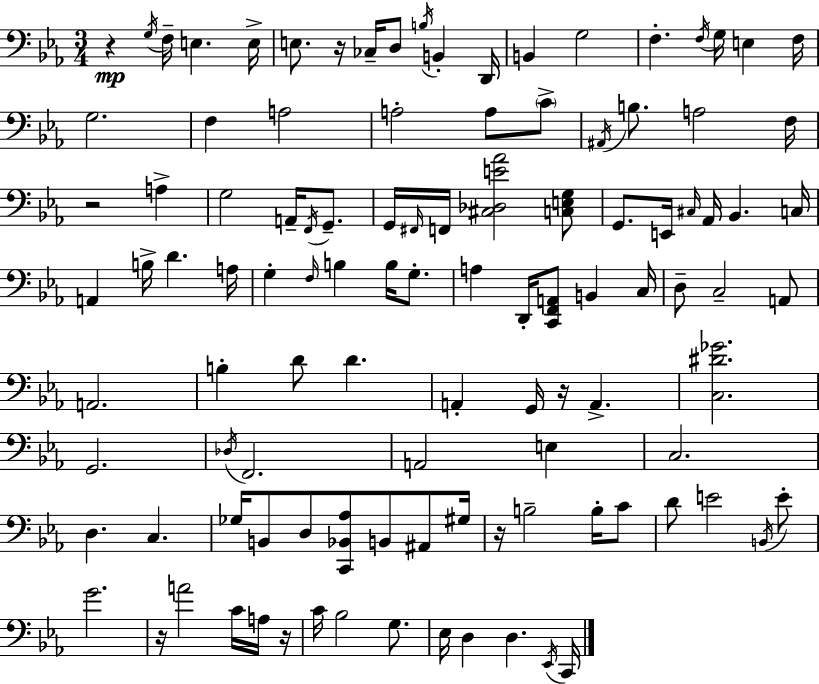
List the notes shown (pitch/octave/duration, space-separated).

R/q {G3/s} F3/s E3/q. E3/s E3/e. R/s Cb3/s D3/e {B3/s} B2/q D2/s B2/q G3/h F3/q. {F3/s} G3/s E3/q F3/s G3/h. F3/q A3/h A3/h A3/e C4/e {A#2/s} B3/e. A3/h F3/s R/h A3/q G3/h A2/s {F2/s} G2/e. G2/s {F#2/s} F2/s [C#3,Db3,E4,Ab4]/h [C3,E3,G3]/e G2/e. E2/s {C#3/s} Ab2/s Bb2/q. C3/s A2/q B3/s D4/q. A3/s G3/q {F3/s} B3/q B3/s G3/e. A3/q D2/s [C2,F2,A2]/e B2/q C3/s D3/e C3/h A2/e A2/h. B3/q D4/e D4/q. A2/q G2/s R/s A2/q. [C3,D#4,Gb4]/h. G2/h. {Db3/s} F2/h. A2/h E3/q C3/h. D3/q. C3/q. Gb3/s B2/e D3/e [C2,Bb2,Ab3]/e B2/e A#2/e G#3/s R/s B3/h B3/s C4/e D4/e E4/h {B2/s} E4/e G4/h. R/s A4/h C4/s A3/s R/s C4/s Bb3/h G3/e. Eb3/s D3/q D3/q. {Eb2/s} C2/s